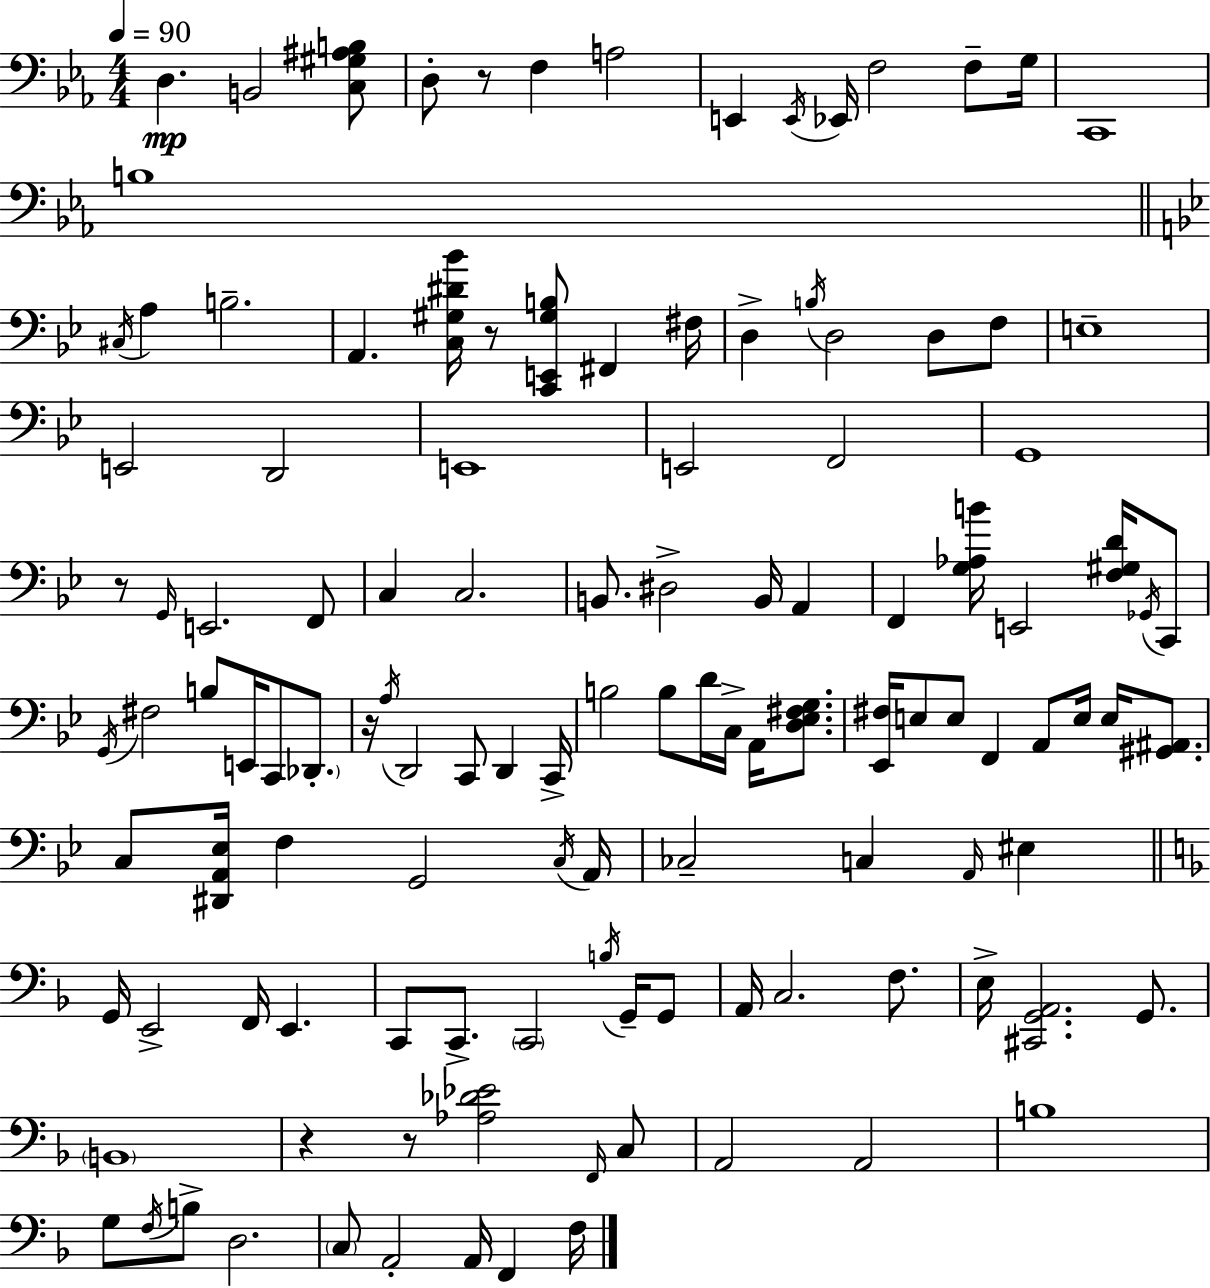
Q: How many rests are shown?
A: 6